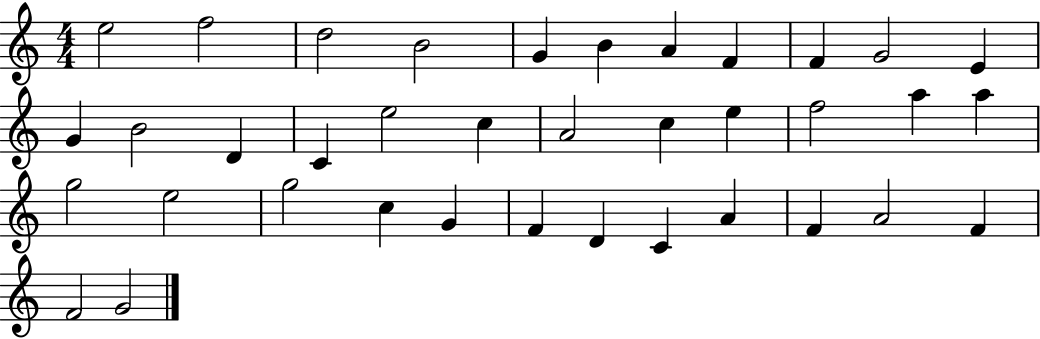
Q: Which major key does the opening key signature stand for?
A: C major